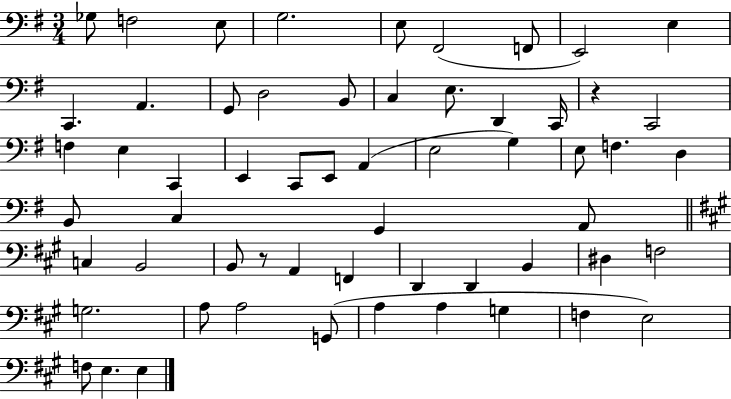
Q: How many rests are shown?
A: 2